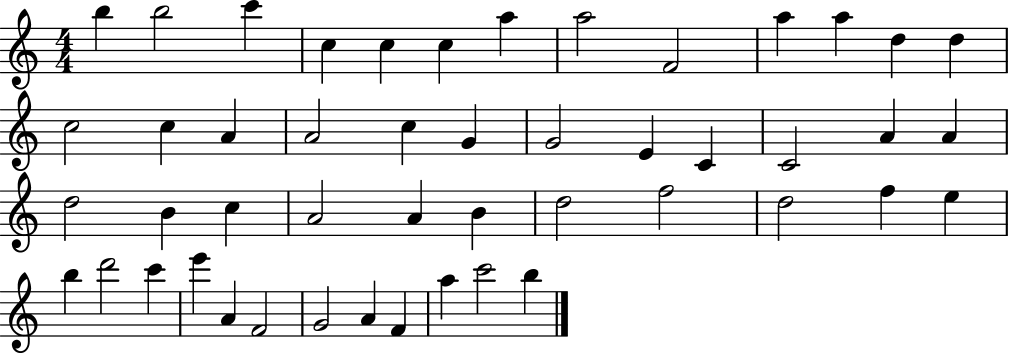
X:1
T:
M:4/4
L:1/8
K:C
b2 b4 c'2 | c2 c2 c2 a2 | a4 F4 | a2 a2 d2 d2 |
c4 c2 A2 | A4 c2 G2 | G4 E2 C2 | C4 A2 A2 |
d4 B2 c2 | A4 A2 B2 | d4 f4 | d4 f2 e2 |
b2 d'4 c'2 | e'2 A2 F4 | G4 A2 F2 | a2 c'4 b2 |]